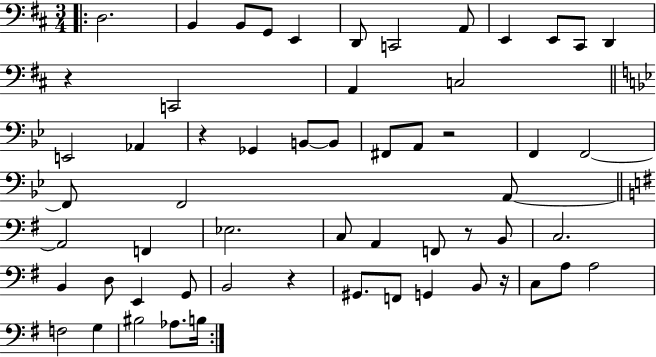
D3/h. B2/q B2/e G2/e E2/q D2/e C2/h A2/e E2/q E2/e C#2/e D2/q R/q C2/h A2/q C3/h E2/h Ab2/q R/q Gb2/q B2/e B2/e F#2/e A2/e R/h F2/q F2/h F2/e F2/h A2/e A2/h F2/q Eb3/h. C3/e A2/q F2/e R/e B2/e C3/h. B2/q D3/e E2/q G2/e B2/h R/q G#2/e. F2/e G2/q B2/e R/s C3/e A3/e A3/h F3/h G3/q B#3/h Ab3/e. B3/s